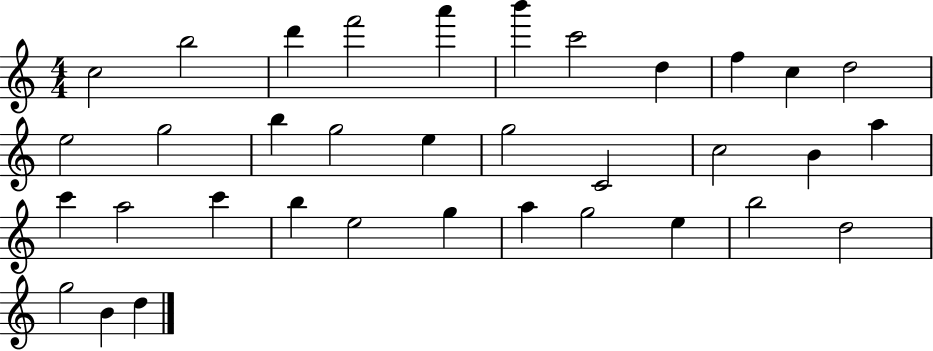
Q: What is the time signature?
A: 4/4